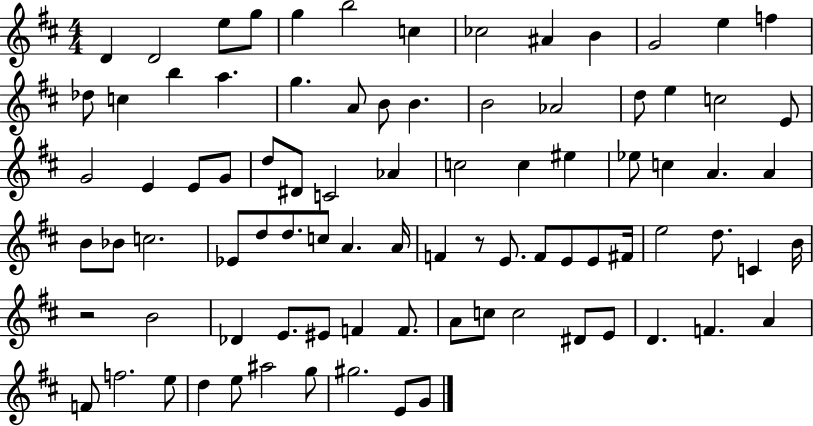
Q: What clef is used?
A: treble